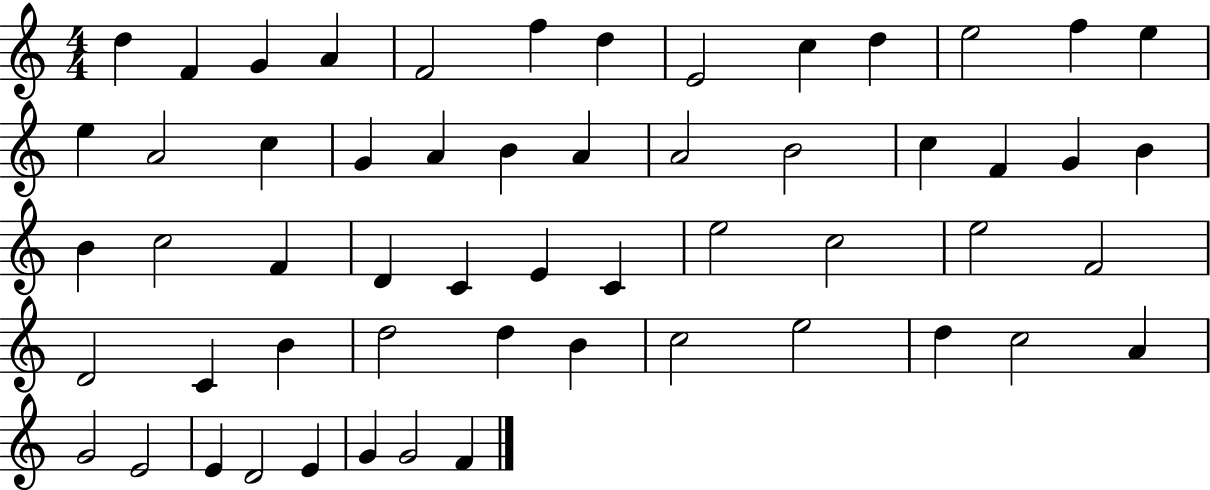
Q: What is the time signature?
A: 4/4